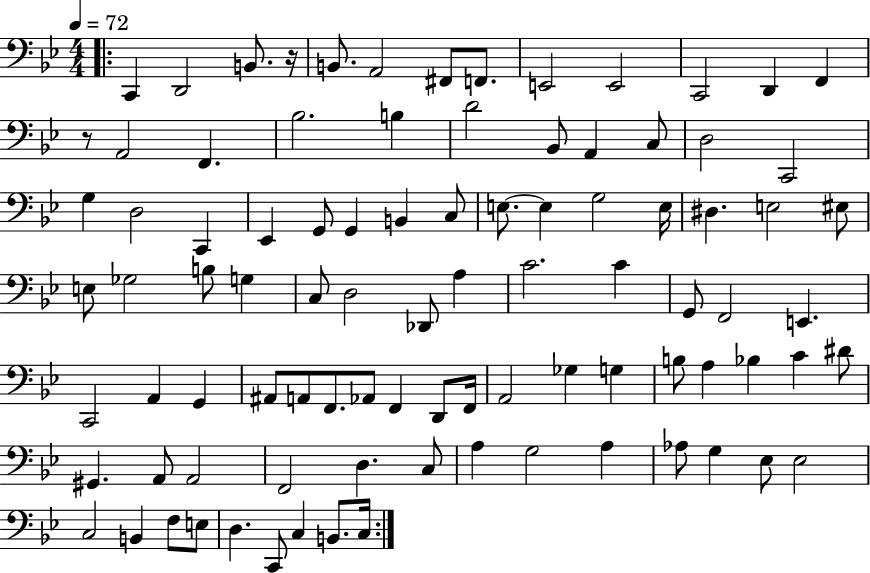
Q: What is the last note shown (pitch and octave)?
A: C3